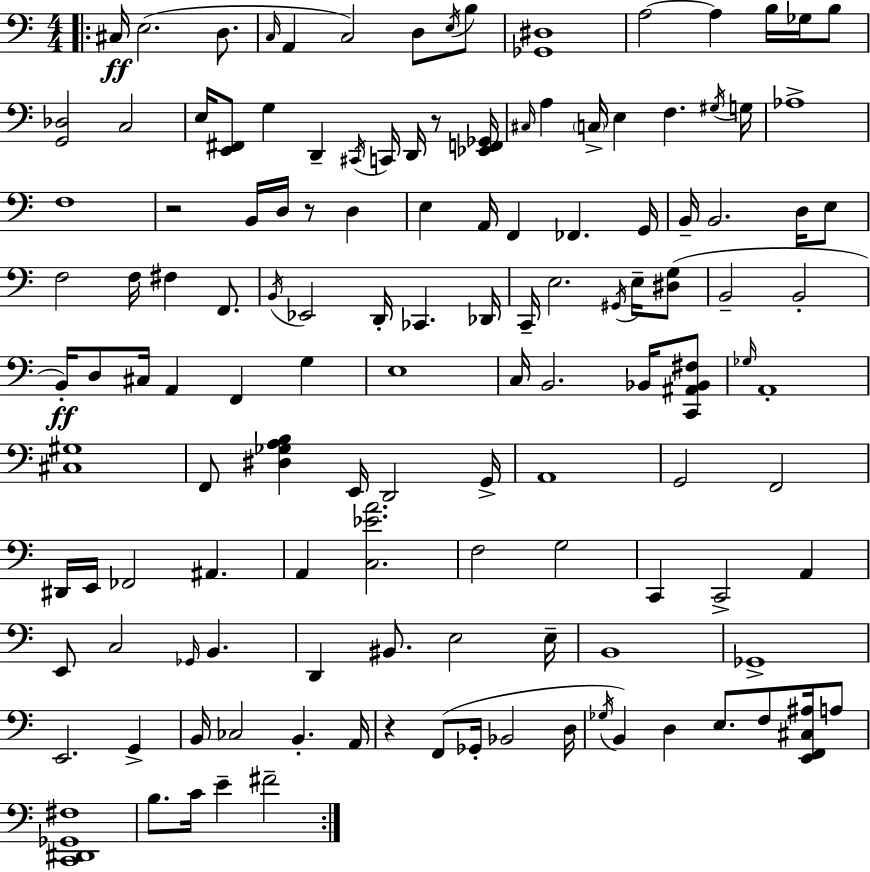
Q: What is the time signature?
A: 4/4